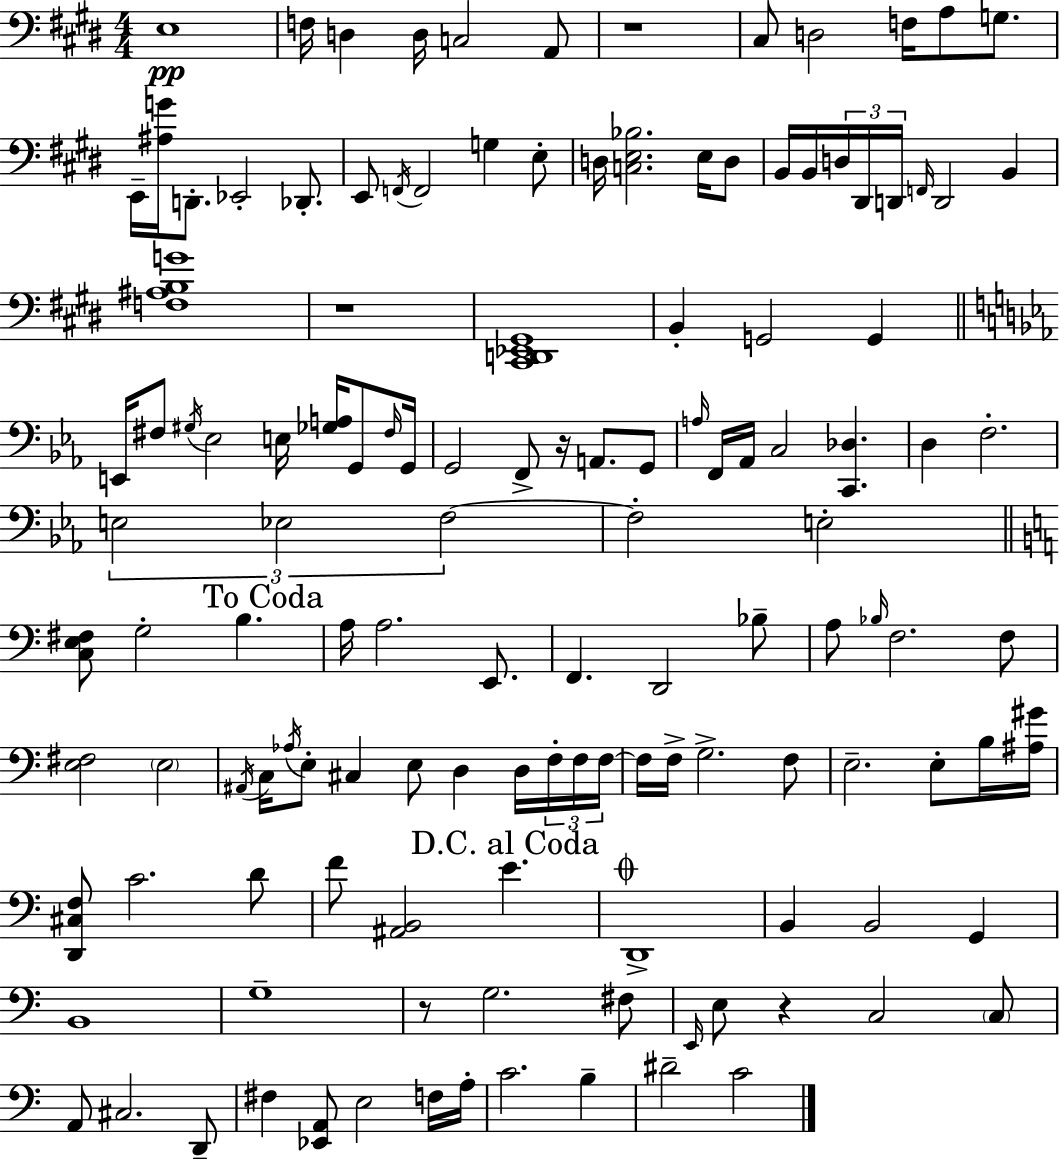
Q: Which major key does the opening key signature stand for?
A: E major